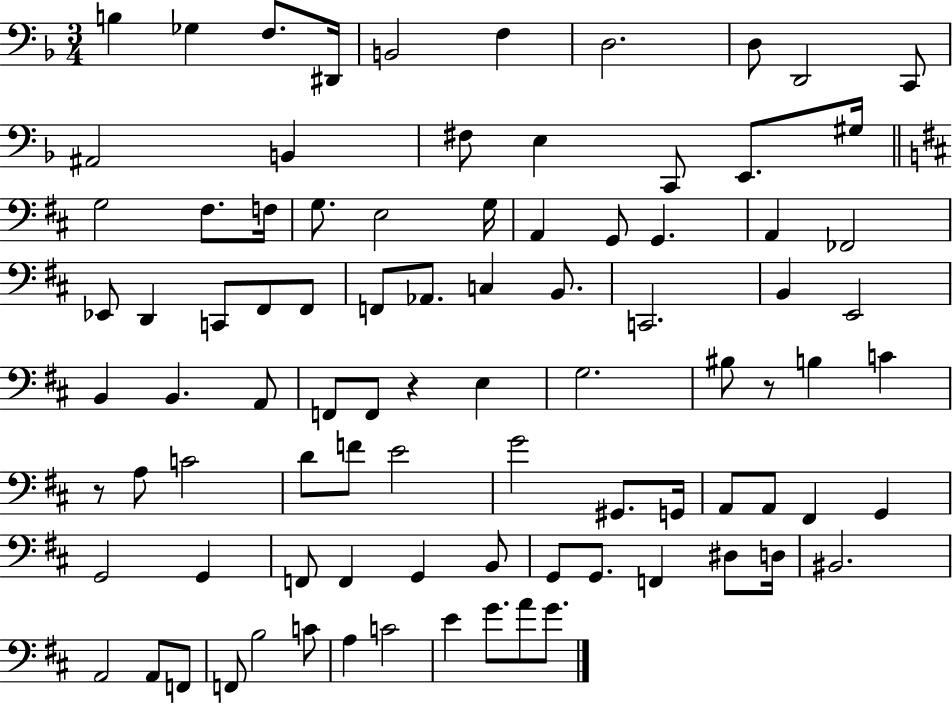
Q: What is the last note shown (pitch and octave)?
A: G4